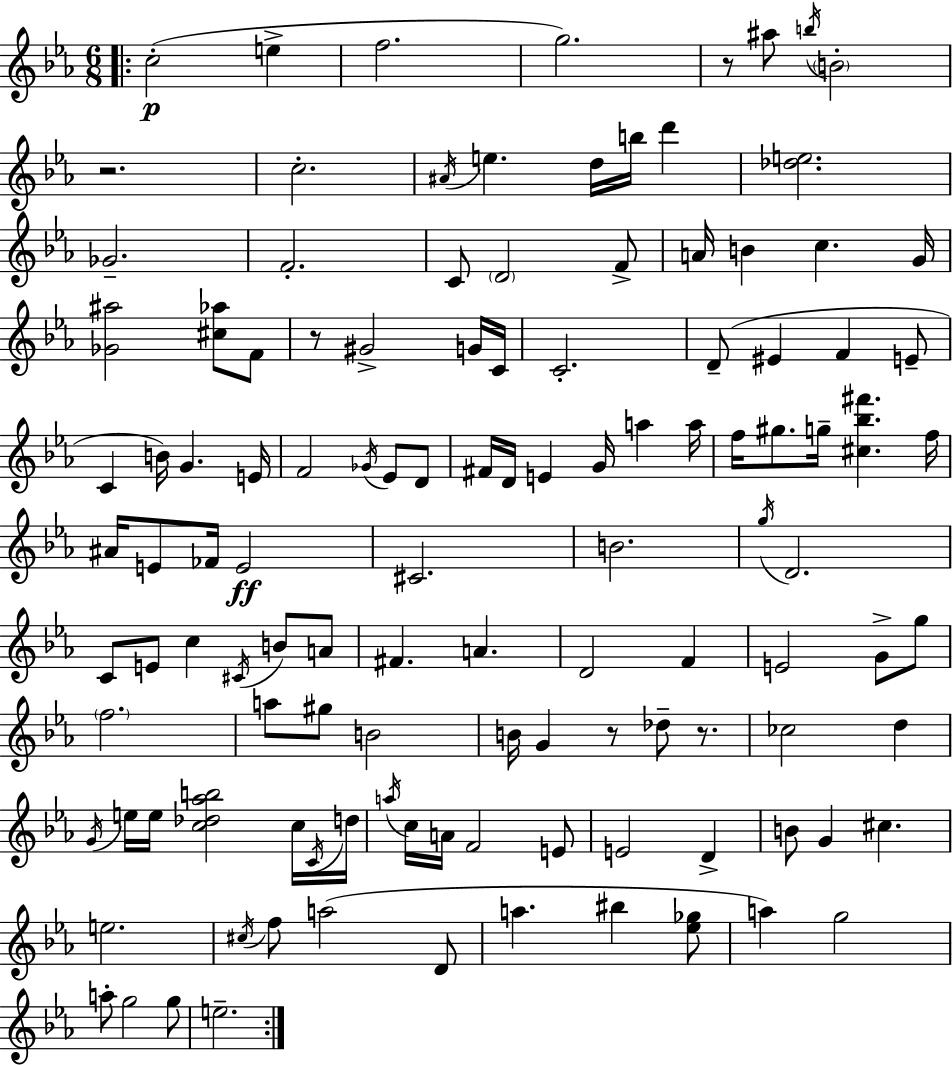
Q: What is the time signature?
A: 6/8